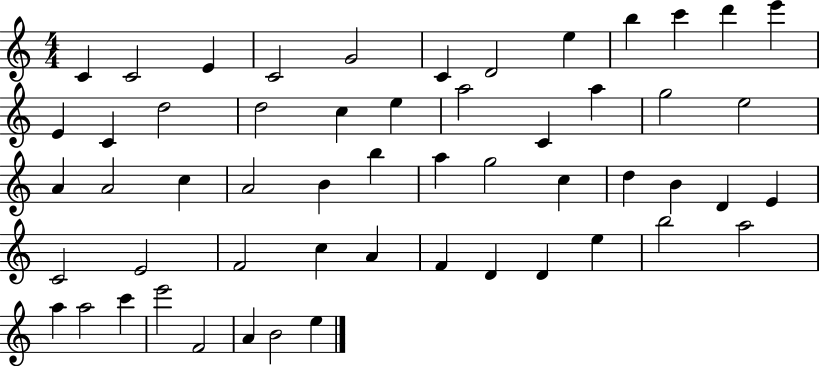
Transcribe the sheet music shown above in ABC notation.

X:1
T:
M:4/4
L:1/8
K:C
C2 C4 E2 | C4 G4 | C2 D4 e2 | b2 c'2 d'2 e'2 |
E2 C2 d4 | d4 c2 e2 | a4 C2 a2 | g4 e4 |
A2 A4 c2 | A4 B2 b2 | a2 g4 c2 | d2 B2 D2 E2 |
C4 E4 | F4 c2 A2 | F2 D2 D2 e2 | b4 a4 |
a2 a4 c'2 | e'4 F4 | A2 B4 e2 |]